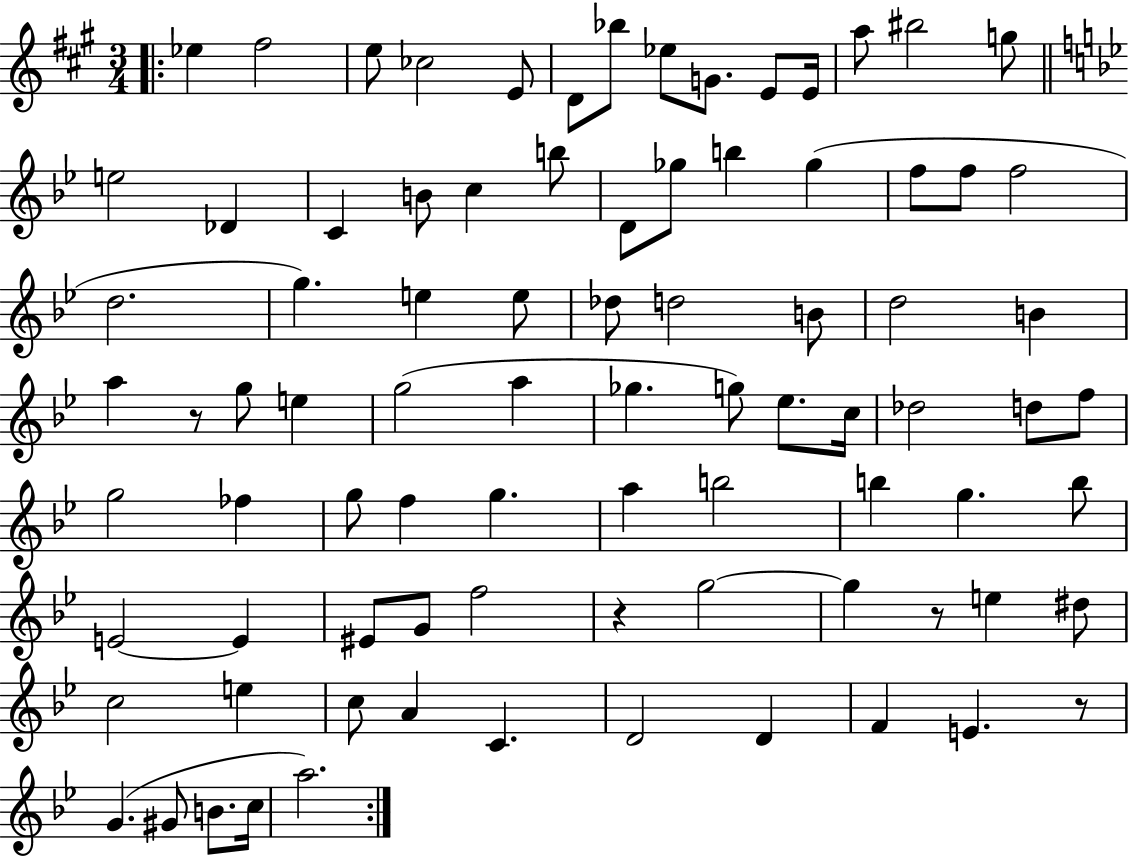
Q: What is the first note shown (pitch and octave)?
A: Eb5